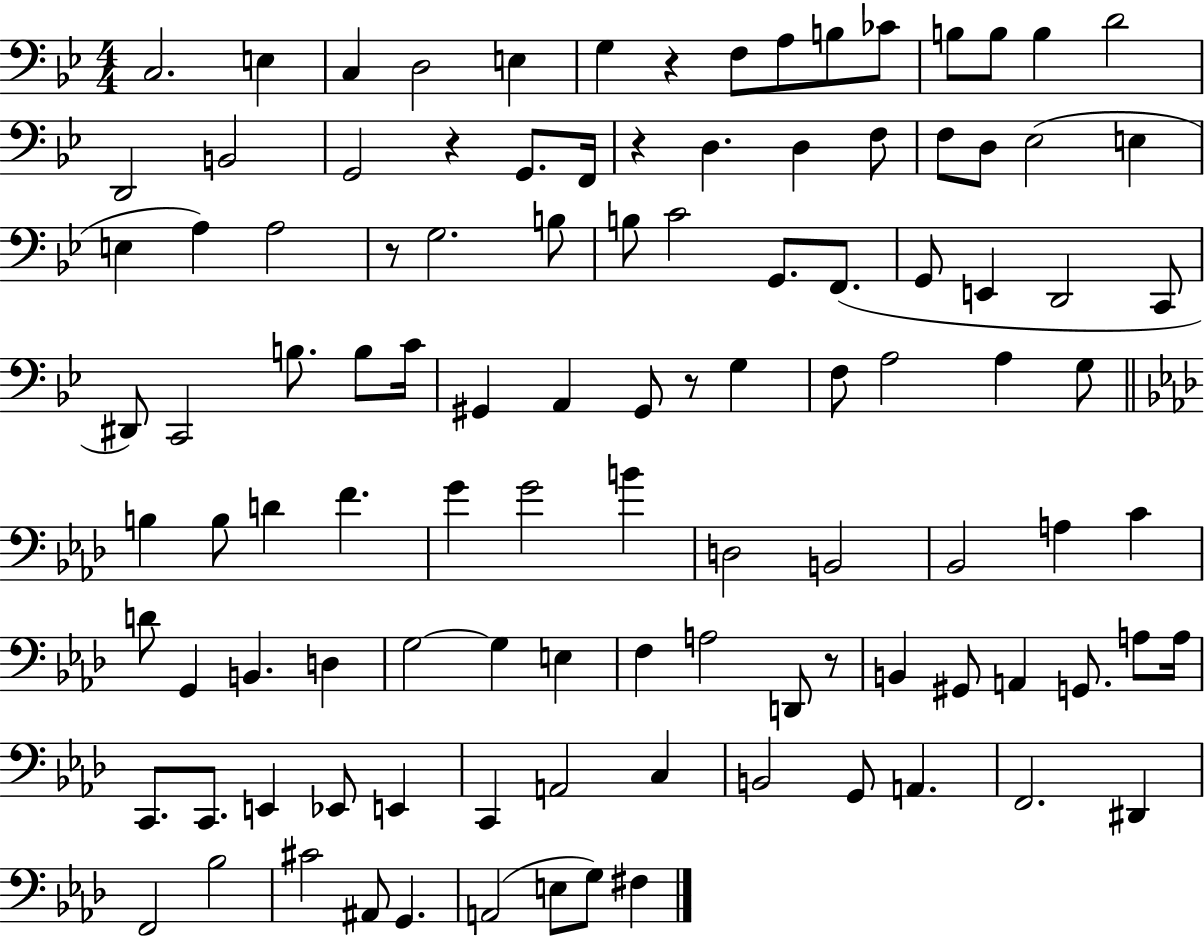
{
  \clef bass
  \numericTimeSignature
  \time 4/4
  \key bes \major
  c2. e4 | c4 d2 e4 | g4 r4 f8 a8 b8 ces'8 | b8 b8 b4 d'2 | \break d,2 b,2 | g,2 r4 g,8. f,16 | r4 d4. d4 f8 | f8 d8 ees2( e4 | \break e4 a4) a2 | r8 g2. b8 | b8 c'2 g,8. f,8.( | g,8 e,4 d,2 c,8 | \break dis,8) c,2 b8. b8 c'16 | gis,4 a,4 gis,8 r8 g4 | f8 a2 a4 g8 | \bar "||" \break \key aes \major b4 b8 d'4 f'4. | g'4 g'2 b'4 | d2 b,2 | bes,2 a4 c'4 | \break d'8 g,4 b,4. d4 | g2~ g4 e4 | f4 a2 d,8 r8 | b,4 gis,8 a,4 g,8. a8 a16 | \break c,8. c,8. e,4 ees,8 e,4 | c,4 a,2 c4 | b,2 g,8 a,4. | f,2. dis,4 | \break f,2 bes2 | cis'2 ais,8 g,4. | a,2( e8 g8) fis4 | \bar "|."
}